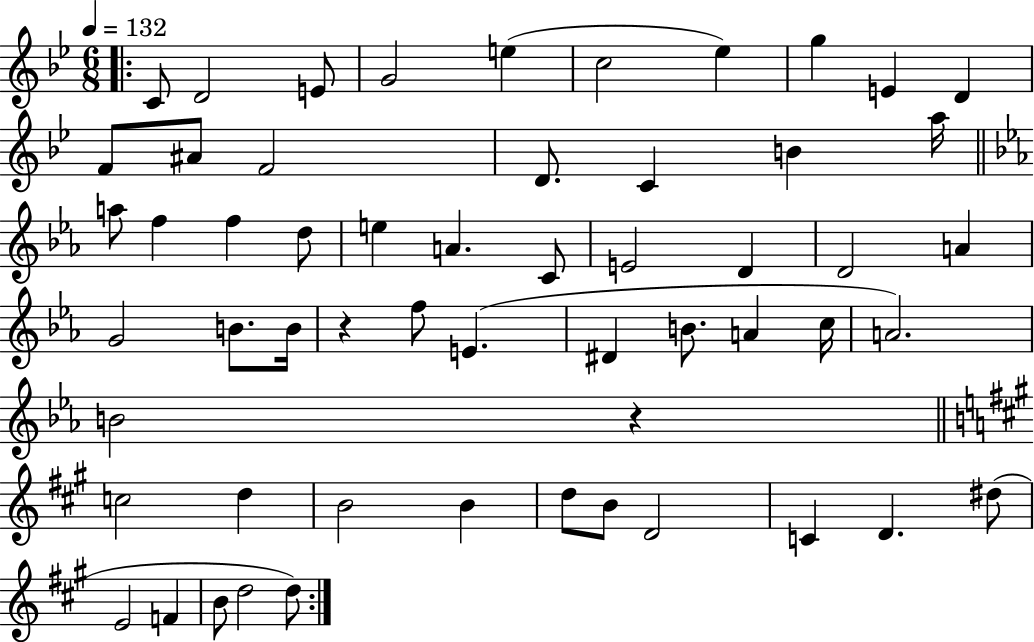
{
  \clef treble
  \numericTimeSignature
  \time 6/8
  \key bes \major
  \tempo 4 = 132
  \repeat volta 2 { \bar ".|:" c'8 d'2 e'8 | g'2 e''4( | c''2 ees''4) | g''4 e'4 d'4 | \break f'8 ais'8 f'2 | d'8. c'4 b'4 a''16 | \bar "||" \break \key ees \major a''8 f''4 f''4 d''8 | e''4 a'4. c'8 | e'2 d'4 | d'2 a'4 | \break g'2 b'8. b'16 | r4 f''8 e'4.( | dis'4 b'8. a'4 c''16 | a'2.) | \break b'2 r4 | \bar "||" \break \key a \major c''2 d''4 | b'2 b'4 | d''8 b'8 d'2 | c'4 d'4. dis''8( | \break e'2 f'4 | b'8 d''2 d''8) | }
}